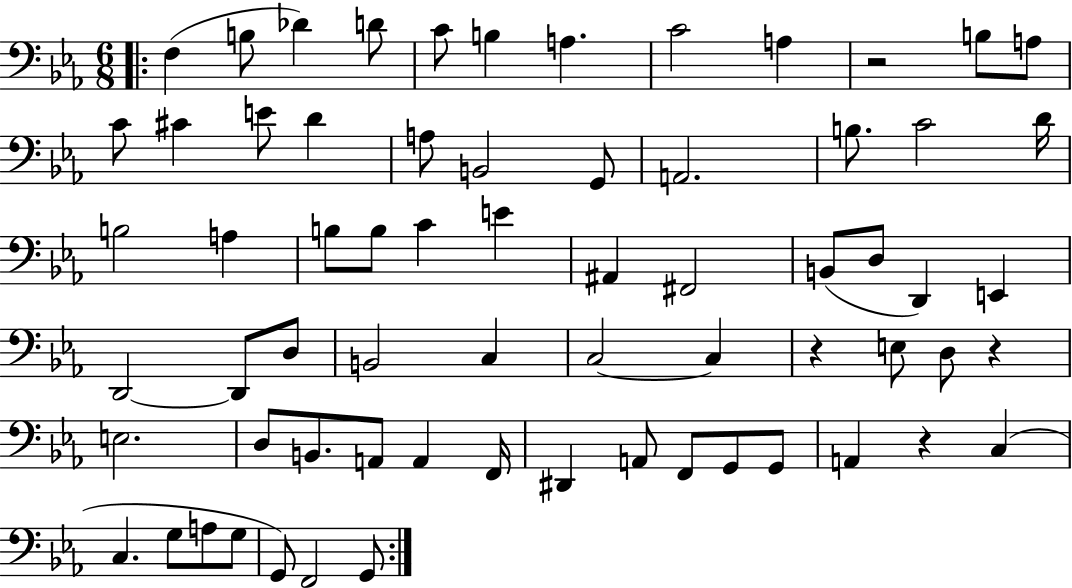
F3/q B3/e Db4/q D4/e C4/e B3/q A3/q. C4/h A3/q R/h B3/e A3/e C4/e C#4/q E4/e D4/q A3/e B2/h G2/e A2/h. B3/e. C4/h D4/s B3/h A3/q B3/e B3/e C4/q E4/q A#2/q F#2/h B2/e D3/e D2/q E2/q D2/h D2/e D3/e B2/h C3/q C3/h C3/q R/q E3/e D3/e R/q E3/h. D3/e B2/e. A2/e A2/q F2/s D#2/q A2/e F2/e G2/e G2/e A2/q R/q C3/q C3/q. G3/e A3/e G3/e G2/e F2/h G2/e